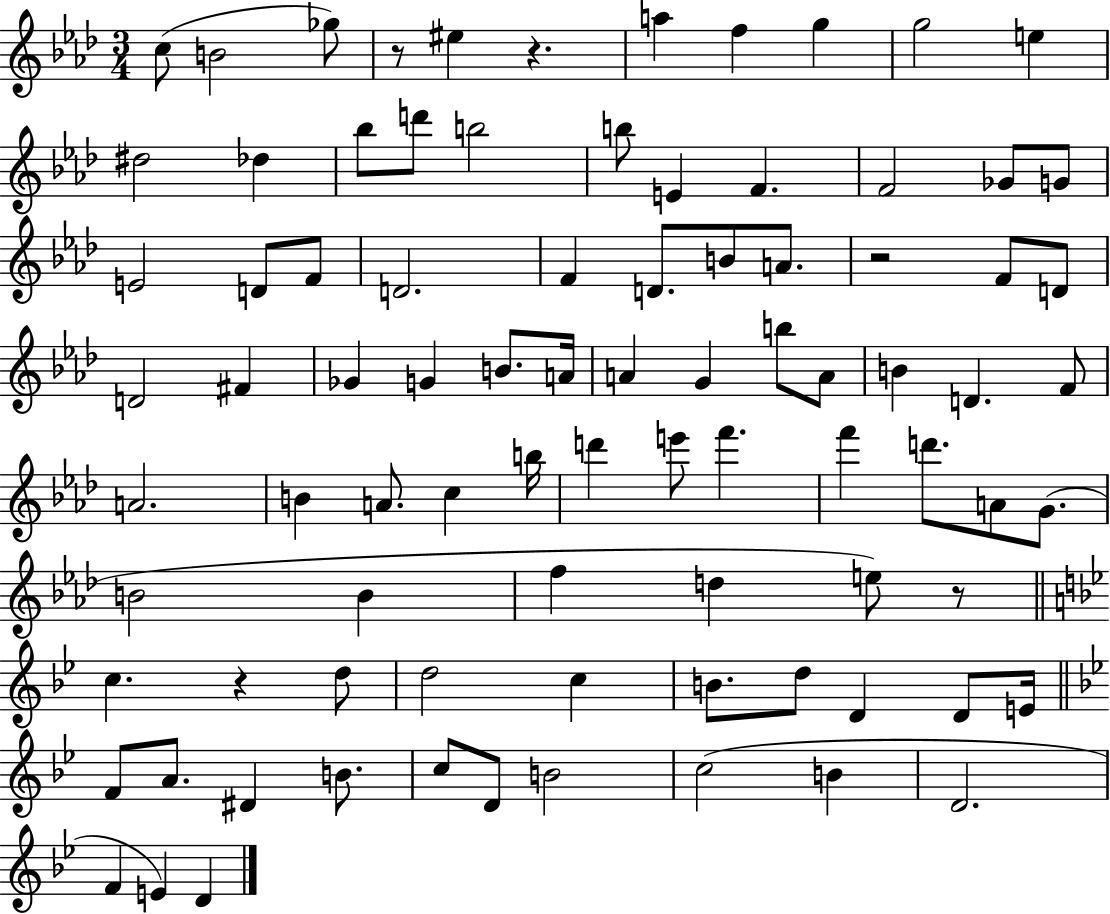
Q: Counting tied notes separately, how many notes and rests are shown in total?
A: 87